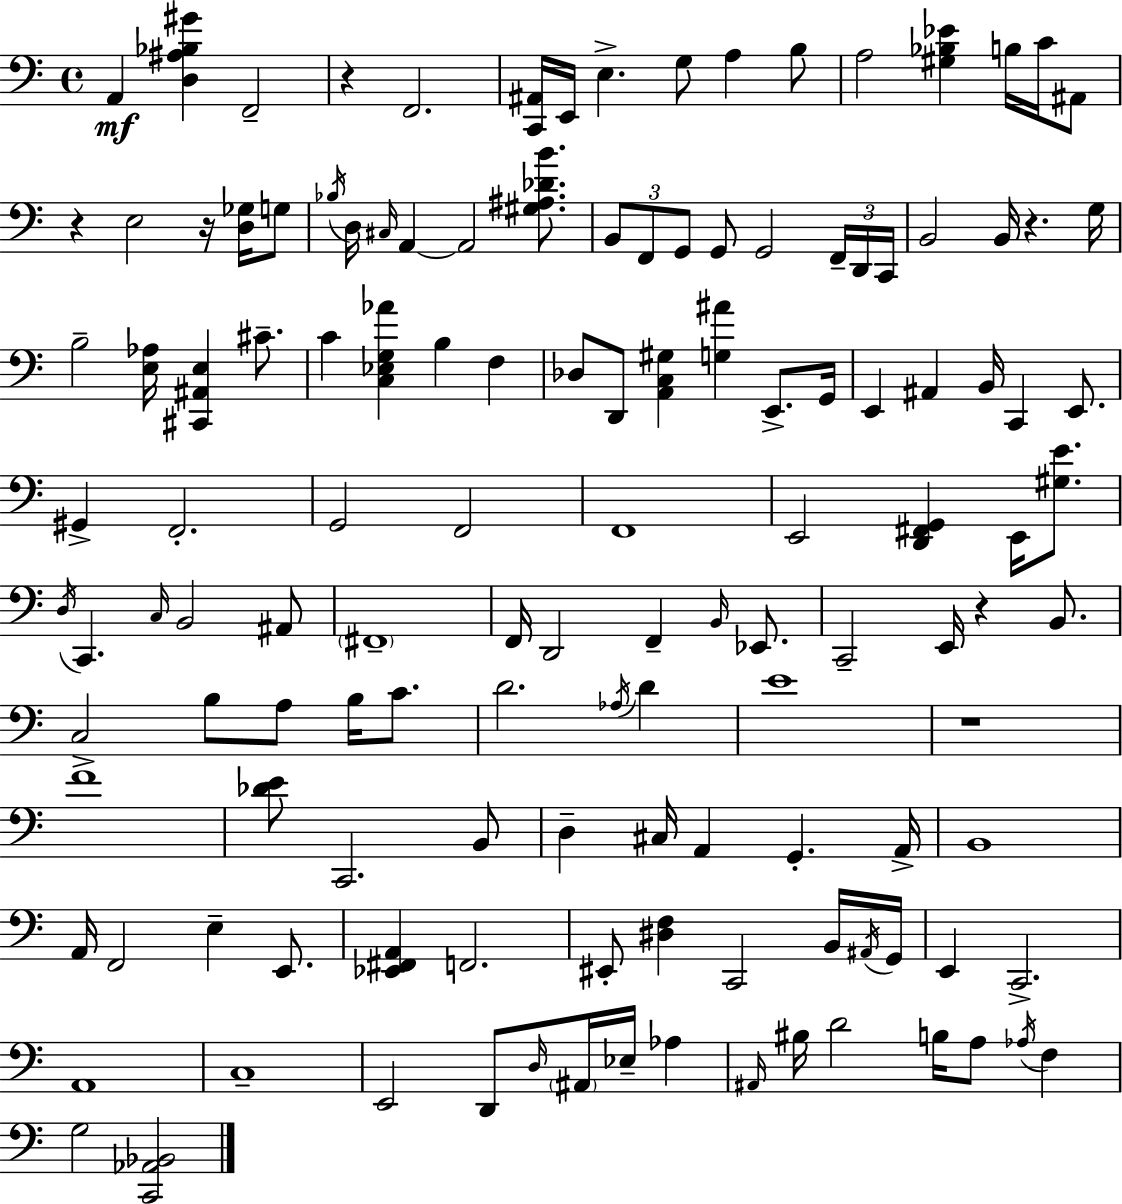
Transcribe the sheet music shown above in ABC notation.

X:1
T:
M:C
L:1/8
K:Am clef=bass
!mf!A,,2 [D,^A,_B,^G]2 !tenuto!F,,4 | z2 F,,6 | [C,,^A,,]/2 E,,/2 !accent!E,3 G, =A,2 B, | A,4 [^G,_B,_E]2 =B,/2 C/2 ^A,, |
z2 E,4 z/2 [D,_G,]/2 =G, | {/_B,/2} D,/2 {^C,/2} A,,2- A,,4 [^G,^A,_D=B]3/2 | (3B,, F,, G,, G,, G,,4 (3!tenuto!F,,/2 D,,/2 C,,/2 | B,,4 B,,/2 z3 G,/2 |
!tenuto!B,4 [E,_A,]/2 [^C,,^A,,E,]2 !tenuto!^C3/2 | C2 [C,_E,G,_A]2 B,2 F,2 | _D, =D,, [A,,C,^G,]2 [=G,^A]2 !accent!E,,3/2 =G,,/2 | E,,2 ^A,,2 B,,/2 C,,2 E,,3/2 |
!accent!^G,,2 .F,,6 | G,,4 F,,4 | F,,8 | E,,4 [D,,^F,,G,,]2 E,,/2 [^G,E]3/2 |
{/D,/2} C,,3 {C,/2} B,,4 ^A,, | !tenuto!^F,,8 | F,,/2 D,,4 !tenuto!F,,2 {B,,/2} _E,,3/2 | !tenuto!C,,4 E,,/2 z2 B,,3/2 |
C,4 B, A, B,/2 C3/2 | D6 {/_A,/2} D2 | E8 | z8 |
!accent!F8 | [_DE] C,,6 B,, | !tenuto!D,2 ^C,/2 A,,2 .G,,3 !accent!A,,/2 | B,,8 |
A,,/2 F,,4 !tenuto!E,2 E,,3/2 | [_E,,^F,,A,,]2 =F,,6 | .^E,, [^D,F,]2 C,,4 B,,/2 {/^A,,/2} G,,/2 | E,,2 !accent!C,,6 |
A,,8 | !tenuto!C,8 | E,,4 D,, {D,/2} ^A,,/2 !tenuto!_E,/2 _A,2 | {^A,,/2} ^B,/2 D4 =B,/2 =A, {/_A,/2} F,2 |
G,4 [C,,_A,,_B,,]4 |]